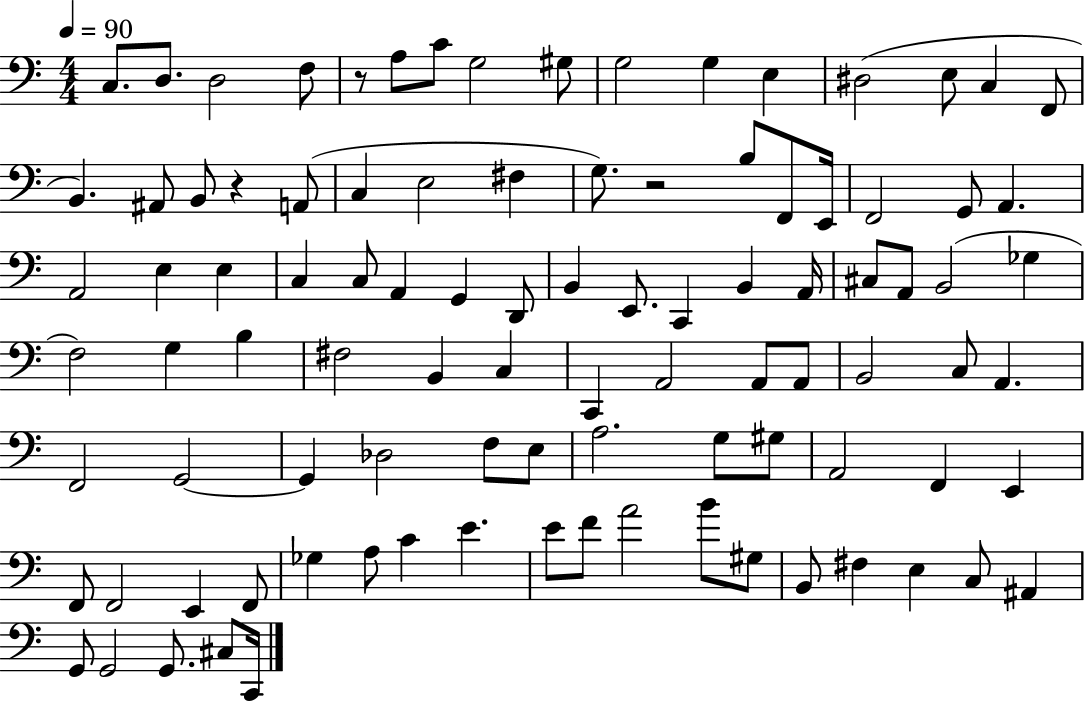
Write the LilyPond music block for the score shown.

{
  \clef bass
  \numericTimeSignature
  \time 4/4
  \key c \major
  \tempo 4 = 90
  c8. d8. d2 f8 | r8 a8 c'8 g2 gis8 | g2 g4 e4 | dis2( e8 c4 f,8 | \break b,4.) ais,8 b,8 r4 a,8( | c4 e2 fis4 | g8.) r2 b8 f,8 e,16 | f,2 g,8 a,4. | \break a,2 e4 e4 | c4 c8 a,4 g,4 d,8 | b,4 e,8. c,4 b,4 a,16 | cis8 a,8 b,2( ges4 | \break f2) g4 b4 | fis2 b,4 c4 | c,4 a,2 a,8 a,8 | b,2 c8 a,4. | \break f,2 g,2~ | g,4 des2 f8 e8 | a2. g8 gis8 | a,2 f,4 e,4 | \break f,8 f,2 e,4 f,8 | ges4 a8 c'4 e'4. | e'8 f'8 a'2 b'8 gis8 | b,8 fis4 e4 c8 ais,4 | \break g,8 g,2 g,8. cis8 c,16 | \bar "|."
}